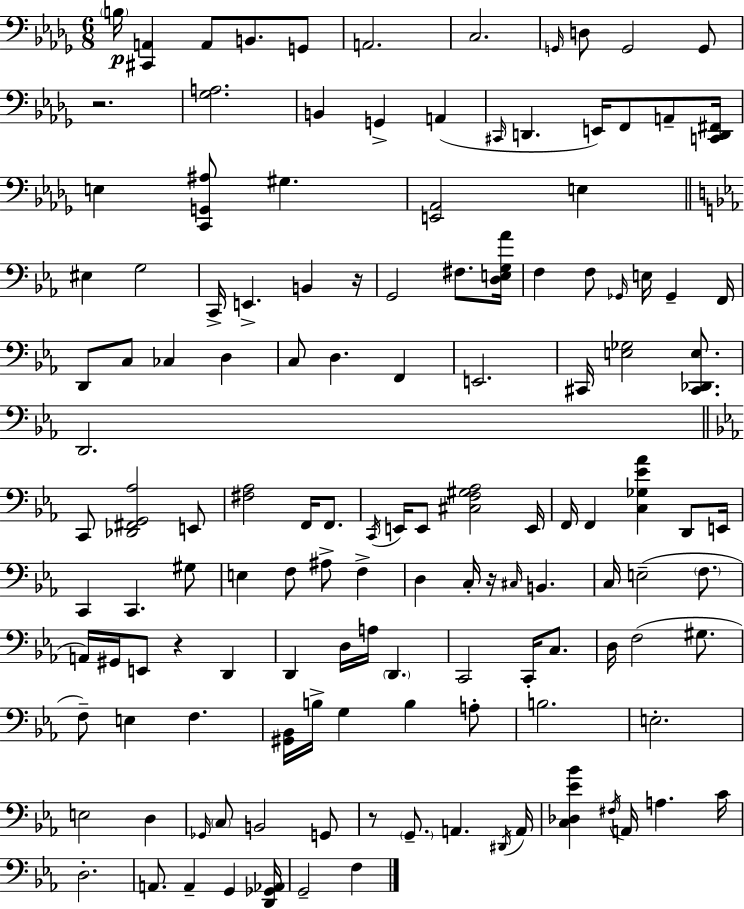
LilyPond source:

{
  \clef bass
  \numericTimeSignature
  \time 6/8
  \key bes \minor
  \parenthesize b16\p <cis, a,>4 a,8 b,8. g,8 | a,2. | c2. | \grace { g,16 } d8 g,2 g,8 | \break r2. | <ges a>2. | b,4 g,4-> a,4( | \grace { cis,16 } d,4. e,16) f,8 a,8-- <c, d, fis,>16 | \break e4 <c, g, ais>8 gis4. | <e, aes,>2 e4 | \bar "||" \break \key ees \major eis4 g2 | c,16-> e,4.-> b,4 r16 | g,2 fis8. <d e g aes'>16 | f4 f8 \grace { ges,16 } e16 ges,4-- f,16 | \break d,8 c8 ces4 d4 | c8 d4. f,4 | e,2. | cis,16 <e ges>2 <cis, des, e>8. | \break d,2. | \bar "||" \break \key c \minor c,8 <des, fis, g, aes>2 e,8 | <fis aes>2 f,16 f,8. | \acciaccatura { c,16 } e,16 e,8 <cis f gis aes>2 e,16 | f,16 f,4 <c ges ees' aes'>4 d,8 e,16 | \break c,4 c,4. gis8 | e4 f8 ais8-> f4-> | d4 c16-. r16 \grace { cis16 } b,4. | c16 e2--( \parenthesize f8. | \break a,16) gis,16 e,8 r4 d,4 | d,4 d16 a16 \parenthesize d,4. | c,2 c,16-. c8. | d16 f2( gis8. | \break f8--) e4 f4. | <gis, bes,>16 b16-> g4 b4 a8-. | b2. | e2.-. | \break e2 d4 | \grace { ges,16 } \parenthesize c8 b,2 g,8 | r8 \parenthesize g,8.-- a,4. \acciaccatura { dis,16 } a,16 | <c des ees' bes'>4 \acciaccatura { fis16 } a,16 a4. c'16 | \break d2.-. | a,8. a,4-- g,4 <d, ges, aes,>16 | g,2-- f4 | \bar "|."
}